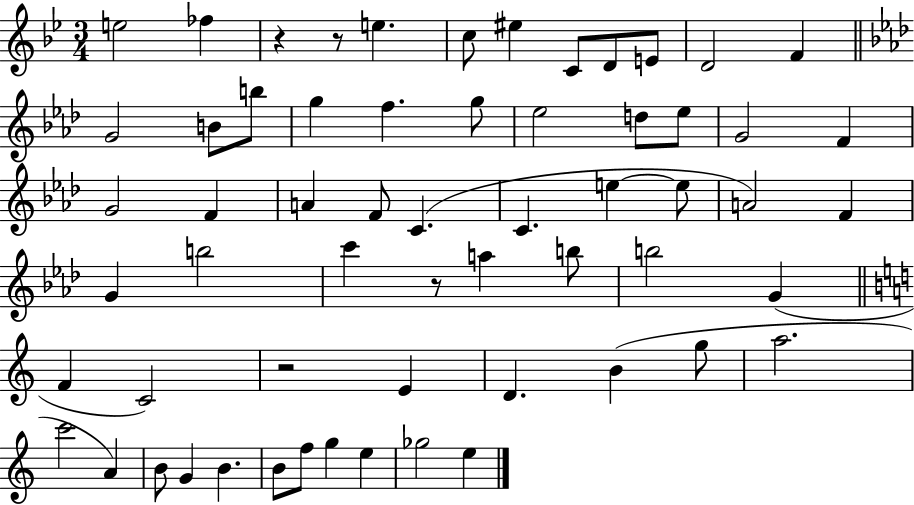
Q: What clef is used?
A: treble